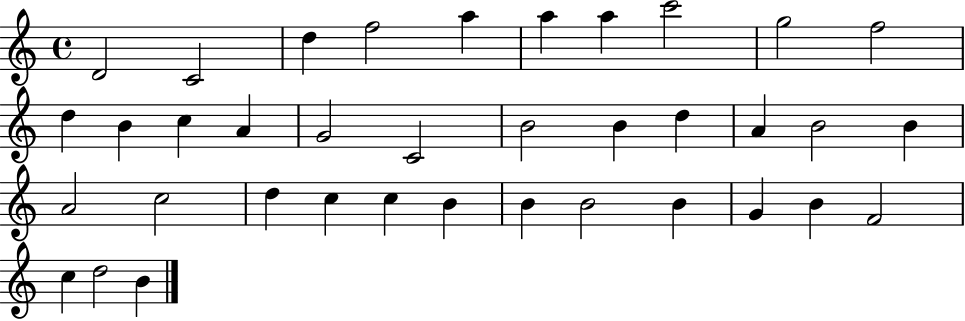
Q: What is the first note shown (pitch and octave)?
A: D4